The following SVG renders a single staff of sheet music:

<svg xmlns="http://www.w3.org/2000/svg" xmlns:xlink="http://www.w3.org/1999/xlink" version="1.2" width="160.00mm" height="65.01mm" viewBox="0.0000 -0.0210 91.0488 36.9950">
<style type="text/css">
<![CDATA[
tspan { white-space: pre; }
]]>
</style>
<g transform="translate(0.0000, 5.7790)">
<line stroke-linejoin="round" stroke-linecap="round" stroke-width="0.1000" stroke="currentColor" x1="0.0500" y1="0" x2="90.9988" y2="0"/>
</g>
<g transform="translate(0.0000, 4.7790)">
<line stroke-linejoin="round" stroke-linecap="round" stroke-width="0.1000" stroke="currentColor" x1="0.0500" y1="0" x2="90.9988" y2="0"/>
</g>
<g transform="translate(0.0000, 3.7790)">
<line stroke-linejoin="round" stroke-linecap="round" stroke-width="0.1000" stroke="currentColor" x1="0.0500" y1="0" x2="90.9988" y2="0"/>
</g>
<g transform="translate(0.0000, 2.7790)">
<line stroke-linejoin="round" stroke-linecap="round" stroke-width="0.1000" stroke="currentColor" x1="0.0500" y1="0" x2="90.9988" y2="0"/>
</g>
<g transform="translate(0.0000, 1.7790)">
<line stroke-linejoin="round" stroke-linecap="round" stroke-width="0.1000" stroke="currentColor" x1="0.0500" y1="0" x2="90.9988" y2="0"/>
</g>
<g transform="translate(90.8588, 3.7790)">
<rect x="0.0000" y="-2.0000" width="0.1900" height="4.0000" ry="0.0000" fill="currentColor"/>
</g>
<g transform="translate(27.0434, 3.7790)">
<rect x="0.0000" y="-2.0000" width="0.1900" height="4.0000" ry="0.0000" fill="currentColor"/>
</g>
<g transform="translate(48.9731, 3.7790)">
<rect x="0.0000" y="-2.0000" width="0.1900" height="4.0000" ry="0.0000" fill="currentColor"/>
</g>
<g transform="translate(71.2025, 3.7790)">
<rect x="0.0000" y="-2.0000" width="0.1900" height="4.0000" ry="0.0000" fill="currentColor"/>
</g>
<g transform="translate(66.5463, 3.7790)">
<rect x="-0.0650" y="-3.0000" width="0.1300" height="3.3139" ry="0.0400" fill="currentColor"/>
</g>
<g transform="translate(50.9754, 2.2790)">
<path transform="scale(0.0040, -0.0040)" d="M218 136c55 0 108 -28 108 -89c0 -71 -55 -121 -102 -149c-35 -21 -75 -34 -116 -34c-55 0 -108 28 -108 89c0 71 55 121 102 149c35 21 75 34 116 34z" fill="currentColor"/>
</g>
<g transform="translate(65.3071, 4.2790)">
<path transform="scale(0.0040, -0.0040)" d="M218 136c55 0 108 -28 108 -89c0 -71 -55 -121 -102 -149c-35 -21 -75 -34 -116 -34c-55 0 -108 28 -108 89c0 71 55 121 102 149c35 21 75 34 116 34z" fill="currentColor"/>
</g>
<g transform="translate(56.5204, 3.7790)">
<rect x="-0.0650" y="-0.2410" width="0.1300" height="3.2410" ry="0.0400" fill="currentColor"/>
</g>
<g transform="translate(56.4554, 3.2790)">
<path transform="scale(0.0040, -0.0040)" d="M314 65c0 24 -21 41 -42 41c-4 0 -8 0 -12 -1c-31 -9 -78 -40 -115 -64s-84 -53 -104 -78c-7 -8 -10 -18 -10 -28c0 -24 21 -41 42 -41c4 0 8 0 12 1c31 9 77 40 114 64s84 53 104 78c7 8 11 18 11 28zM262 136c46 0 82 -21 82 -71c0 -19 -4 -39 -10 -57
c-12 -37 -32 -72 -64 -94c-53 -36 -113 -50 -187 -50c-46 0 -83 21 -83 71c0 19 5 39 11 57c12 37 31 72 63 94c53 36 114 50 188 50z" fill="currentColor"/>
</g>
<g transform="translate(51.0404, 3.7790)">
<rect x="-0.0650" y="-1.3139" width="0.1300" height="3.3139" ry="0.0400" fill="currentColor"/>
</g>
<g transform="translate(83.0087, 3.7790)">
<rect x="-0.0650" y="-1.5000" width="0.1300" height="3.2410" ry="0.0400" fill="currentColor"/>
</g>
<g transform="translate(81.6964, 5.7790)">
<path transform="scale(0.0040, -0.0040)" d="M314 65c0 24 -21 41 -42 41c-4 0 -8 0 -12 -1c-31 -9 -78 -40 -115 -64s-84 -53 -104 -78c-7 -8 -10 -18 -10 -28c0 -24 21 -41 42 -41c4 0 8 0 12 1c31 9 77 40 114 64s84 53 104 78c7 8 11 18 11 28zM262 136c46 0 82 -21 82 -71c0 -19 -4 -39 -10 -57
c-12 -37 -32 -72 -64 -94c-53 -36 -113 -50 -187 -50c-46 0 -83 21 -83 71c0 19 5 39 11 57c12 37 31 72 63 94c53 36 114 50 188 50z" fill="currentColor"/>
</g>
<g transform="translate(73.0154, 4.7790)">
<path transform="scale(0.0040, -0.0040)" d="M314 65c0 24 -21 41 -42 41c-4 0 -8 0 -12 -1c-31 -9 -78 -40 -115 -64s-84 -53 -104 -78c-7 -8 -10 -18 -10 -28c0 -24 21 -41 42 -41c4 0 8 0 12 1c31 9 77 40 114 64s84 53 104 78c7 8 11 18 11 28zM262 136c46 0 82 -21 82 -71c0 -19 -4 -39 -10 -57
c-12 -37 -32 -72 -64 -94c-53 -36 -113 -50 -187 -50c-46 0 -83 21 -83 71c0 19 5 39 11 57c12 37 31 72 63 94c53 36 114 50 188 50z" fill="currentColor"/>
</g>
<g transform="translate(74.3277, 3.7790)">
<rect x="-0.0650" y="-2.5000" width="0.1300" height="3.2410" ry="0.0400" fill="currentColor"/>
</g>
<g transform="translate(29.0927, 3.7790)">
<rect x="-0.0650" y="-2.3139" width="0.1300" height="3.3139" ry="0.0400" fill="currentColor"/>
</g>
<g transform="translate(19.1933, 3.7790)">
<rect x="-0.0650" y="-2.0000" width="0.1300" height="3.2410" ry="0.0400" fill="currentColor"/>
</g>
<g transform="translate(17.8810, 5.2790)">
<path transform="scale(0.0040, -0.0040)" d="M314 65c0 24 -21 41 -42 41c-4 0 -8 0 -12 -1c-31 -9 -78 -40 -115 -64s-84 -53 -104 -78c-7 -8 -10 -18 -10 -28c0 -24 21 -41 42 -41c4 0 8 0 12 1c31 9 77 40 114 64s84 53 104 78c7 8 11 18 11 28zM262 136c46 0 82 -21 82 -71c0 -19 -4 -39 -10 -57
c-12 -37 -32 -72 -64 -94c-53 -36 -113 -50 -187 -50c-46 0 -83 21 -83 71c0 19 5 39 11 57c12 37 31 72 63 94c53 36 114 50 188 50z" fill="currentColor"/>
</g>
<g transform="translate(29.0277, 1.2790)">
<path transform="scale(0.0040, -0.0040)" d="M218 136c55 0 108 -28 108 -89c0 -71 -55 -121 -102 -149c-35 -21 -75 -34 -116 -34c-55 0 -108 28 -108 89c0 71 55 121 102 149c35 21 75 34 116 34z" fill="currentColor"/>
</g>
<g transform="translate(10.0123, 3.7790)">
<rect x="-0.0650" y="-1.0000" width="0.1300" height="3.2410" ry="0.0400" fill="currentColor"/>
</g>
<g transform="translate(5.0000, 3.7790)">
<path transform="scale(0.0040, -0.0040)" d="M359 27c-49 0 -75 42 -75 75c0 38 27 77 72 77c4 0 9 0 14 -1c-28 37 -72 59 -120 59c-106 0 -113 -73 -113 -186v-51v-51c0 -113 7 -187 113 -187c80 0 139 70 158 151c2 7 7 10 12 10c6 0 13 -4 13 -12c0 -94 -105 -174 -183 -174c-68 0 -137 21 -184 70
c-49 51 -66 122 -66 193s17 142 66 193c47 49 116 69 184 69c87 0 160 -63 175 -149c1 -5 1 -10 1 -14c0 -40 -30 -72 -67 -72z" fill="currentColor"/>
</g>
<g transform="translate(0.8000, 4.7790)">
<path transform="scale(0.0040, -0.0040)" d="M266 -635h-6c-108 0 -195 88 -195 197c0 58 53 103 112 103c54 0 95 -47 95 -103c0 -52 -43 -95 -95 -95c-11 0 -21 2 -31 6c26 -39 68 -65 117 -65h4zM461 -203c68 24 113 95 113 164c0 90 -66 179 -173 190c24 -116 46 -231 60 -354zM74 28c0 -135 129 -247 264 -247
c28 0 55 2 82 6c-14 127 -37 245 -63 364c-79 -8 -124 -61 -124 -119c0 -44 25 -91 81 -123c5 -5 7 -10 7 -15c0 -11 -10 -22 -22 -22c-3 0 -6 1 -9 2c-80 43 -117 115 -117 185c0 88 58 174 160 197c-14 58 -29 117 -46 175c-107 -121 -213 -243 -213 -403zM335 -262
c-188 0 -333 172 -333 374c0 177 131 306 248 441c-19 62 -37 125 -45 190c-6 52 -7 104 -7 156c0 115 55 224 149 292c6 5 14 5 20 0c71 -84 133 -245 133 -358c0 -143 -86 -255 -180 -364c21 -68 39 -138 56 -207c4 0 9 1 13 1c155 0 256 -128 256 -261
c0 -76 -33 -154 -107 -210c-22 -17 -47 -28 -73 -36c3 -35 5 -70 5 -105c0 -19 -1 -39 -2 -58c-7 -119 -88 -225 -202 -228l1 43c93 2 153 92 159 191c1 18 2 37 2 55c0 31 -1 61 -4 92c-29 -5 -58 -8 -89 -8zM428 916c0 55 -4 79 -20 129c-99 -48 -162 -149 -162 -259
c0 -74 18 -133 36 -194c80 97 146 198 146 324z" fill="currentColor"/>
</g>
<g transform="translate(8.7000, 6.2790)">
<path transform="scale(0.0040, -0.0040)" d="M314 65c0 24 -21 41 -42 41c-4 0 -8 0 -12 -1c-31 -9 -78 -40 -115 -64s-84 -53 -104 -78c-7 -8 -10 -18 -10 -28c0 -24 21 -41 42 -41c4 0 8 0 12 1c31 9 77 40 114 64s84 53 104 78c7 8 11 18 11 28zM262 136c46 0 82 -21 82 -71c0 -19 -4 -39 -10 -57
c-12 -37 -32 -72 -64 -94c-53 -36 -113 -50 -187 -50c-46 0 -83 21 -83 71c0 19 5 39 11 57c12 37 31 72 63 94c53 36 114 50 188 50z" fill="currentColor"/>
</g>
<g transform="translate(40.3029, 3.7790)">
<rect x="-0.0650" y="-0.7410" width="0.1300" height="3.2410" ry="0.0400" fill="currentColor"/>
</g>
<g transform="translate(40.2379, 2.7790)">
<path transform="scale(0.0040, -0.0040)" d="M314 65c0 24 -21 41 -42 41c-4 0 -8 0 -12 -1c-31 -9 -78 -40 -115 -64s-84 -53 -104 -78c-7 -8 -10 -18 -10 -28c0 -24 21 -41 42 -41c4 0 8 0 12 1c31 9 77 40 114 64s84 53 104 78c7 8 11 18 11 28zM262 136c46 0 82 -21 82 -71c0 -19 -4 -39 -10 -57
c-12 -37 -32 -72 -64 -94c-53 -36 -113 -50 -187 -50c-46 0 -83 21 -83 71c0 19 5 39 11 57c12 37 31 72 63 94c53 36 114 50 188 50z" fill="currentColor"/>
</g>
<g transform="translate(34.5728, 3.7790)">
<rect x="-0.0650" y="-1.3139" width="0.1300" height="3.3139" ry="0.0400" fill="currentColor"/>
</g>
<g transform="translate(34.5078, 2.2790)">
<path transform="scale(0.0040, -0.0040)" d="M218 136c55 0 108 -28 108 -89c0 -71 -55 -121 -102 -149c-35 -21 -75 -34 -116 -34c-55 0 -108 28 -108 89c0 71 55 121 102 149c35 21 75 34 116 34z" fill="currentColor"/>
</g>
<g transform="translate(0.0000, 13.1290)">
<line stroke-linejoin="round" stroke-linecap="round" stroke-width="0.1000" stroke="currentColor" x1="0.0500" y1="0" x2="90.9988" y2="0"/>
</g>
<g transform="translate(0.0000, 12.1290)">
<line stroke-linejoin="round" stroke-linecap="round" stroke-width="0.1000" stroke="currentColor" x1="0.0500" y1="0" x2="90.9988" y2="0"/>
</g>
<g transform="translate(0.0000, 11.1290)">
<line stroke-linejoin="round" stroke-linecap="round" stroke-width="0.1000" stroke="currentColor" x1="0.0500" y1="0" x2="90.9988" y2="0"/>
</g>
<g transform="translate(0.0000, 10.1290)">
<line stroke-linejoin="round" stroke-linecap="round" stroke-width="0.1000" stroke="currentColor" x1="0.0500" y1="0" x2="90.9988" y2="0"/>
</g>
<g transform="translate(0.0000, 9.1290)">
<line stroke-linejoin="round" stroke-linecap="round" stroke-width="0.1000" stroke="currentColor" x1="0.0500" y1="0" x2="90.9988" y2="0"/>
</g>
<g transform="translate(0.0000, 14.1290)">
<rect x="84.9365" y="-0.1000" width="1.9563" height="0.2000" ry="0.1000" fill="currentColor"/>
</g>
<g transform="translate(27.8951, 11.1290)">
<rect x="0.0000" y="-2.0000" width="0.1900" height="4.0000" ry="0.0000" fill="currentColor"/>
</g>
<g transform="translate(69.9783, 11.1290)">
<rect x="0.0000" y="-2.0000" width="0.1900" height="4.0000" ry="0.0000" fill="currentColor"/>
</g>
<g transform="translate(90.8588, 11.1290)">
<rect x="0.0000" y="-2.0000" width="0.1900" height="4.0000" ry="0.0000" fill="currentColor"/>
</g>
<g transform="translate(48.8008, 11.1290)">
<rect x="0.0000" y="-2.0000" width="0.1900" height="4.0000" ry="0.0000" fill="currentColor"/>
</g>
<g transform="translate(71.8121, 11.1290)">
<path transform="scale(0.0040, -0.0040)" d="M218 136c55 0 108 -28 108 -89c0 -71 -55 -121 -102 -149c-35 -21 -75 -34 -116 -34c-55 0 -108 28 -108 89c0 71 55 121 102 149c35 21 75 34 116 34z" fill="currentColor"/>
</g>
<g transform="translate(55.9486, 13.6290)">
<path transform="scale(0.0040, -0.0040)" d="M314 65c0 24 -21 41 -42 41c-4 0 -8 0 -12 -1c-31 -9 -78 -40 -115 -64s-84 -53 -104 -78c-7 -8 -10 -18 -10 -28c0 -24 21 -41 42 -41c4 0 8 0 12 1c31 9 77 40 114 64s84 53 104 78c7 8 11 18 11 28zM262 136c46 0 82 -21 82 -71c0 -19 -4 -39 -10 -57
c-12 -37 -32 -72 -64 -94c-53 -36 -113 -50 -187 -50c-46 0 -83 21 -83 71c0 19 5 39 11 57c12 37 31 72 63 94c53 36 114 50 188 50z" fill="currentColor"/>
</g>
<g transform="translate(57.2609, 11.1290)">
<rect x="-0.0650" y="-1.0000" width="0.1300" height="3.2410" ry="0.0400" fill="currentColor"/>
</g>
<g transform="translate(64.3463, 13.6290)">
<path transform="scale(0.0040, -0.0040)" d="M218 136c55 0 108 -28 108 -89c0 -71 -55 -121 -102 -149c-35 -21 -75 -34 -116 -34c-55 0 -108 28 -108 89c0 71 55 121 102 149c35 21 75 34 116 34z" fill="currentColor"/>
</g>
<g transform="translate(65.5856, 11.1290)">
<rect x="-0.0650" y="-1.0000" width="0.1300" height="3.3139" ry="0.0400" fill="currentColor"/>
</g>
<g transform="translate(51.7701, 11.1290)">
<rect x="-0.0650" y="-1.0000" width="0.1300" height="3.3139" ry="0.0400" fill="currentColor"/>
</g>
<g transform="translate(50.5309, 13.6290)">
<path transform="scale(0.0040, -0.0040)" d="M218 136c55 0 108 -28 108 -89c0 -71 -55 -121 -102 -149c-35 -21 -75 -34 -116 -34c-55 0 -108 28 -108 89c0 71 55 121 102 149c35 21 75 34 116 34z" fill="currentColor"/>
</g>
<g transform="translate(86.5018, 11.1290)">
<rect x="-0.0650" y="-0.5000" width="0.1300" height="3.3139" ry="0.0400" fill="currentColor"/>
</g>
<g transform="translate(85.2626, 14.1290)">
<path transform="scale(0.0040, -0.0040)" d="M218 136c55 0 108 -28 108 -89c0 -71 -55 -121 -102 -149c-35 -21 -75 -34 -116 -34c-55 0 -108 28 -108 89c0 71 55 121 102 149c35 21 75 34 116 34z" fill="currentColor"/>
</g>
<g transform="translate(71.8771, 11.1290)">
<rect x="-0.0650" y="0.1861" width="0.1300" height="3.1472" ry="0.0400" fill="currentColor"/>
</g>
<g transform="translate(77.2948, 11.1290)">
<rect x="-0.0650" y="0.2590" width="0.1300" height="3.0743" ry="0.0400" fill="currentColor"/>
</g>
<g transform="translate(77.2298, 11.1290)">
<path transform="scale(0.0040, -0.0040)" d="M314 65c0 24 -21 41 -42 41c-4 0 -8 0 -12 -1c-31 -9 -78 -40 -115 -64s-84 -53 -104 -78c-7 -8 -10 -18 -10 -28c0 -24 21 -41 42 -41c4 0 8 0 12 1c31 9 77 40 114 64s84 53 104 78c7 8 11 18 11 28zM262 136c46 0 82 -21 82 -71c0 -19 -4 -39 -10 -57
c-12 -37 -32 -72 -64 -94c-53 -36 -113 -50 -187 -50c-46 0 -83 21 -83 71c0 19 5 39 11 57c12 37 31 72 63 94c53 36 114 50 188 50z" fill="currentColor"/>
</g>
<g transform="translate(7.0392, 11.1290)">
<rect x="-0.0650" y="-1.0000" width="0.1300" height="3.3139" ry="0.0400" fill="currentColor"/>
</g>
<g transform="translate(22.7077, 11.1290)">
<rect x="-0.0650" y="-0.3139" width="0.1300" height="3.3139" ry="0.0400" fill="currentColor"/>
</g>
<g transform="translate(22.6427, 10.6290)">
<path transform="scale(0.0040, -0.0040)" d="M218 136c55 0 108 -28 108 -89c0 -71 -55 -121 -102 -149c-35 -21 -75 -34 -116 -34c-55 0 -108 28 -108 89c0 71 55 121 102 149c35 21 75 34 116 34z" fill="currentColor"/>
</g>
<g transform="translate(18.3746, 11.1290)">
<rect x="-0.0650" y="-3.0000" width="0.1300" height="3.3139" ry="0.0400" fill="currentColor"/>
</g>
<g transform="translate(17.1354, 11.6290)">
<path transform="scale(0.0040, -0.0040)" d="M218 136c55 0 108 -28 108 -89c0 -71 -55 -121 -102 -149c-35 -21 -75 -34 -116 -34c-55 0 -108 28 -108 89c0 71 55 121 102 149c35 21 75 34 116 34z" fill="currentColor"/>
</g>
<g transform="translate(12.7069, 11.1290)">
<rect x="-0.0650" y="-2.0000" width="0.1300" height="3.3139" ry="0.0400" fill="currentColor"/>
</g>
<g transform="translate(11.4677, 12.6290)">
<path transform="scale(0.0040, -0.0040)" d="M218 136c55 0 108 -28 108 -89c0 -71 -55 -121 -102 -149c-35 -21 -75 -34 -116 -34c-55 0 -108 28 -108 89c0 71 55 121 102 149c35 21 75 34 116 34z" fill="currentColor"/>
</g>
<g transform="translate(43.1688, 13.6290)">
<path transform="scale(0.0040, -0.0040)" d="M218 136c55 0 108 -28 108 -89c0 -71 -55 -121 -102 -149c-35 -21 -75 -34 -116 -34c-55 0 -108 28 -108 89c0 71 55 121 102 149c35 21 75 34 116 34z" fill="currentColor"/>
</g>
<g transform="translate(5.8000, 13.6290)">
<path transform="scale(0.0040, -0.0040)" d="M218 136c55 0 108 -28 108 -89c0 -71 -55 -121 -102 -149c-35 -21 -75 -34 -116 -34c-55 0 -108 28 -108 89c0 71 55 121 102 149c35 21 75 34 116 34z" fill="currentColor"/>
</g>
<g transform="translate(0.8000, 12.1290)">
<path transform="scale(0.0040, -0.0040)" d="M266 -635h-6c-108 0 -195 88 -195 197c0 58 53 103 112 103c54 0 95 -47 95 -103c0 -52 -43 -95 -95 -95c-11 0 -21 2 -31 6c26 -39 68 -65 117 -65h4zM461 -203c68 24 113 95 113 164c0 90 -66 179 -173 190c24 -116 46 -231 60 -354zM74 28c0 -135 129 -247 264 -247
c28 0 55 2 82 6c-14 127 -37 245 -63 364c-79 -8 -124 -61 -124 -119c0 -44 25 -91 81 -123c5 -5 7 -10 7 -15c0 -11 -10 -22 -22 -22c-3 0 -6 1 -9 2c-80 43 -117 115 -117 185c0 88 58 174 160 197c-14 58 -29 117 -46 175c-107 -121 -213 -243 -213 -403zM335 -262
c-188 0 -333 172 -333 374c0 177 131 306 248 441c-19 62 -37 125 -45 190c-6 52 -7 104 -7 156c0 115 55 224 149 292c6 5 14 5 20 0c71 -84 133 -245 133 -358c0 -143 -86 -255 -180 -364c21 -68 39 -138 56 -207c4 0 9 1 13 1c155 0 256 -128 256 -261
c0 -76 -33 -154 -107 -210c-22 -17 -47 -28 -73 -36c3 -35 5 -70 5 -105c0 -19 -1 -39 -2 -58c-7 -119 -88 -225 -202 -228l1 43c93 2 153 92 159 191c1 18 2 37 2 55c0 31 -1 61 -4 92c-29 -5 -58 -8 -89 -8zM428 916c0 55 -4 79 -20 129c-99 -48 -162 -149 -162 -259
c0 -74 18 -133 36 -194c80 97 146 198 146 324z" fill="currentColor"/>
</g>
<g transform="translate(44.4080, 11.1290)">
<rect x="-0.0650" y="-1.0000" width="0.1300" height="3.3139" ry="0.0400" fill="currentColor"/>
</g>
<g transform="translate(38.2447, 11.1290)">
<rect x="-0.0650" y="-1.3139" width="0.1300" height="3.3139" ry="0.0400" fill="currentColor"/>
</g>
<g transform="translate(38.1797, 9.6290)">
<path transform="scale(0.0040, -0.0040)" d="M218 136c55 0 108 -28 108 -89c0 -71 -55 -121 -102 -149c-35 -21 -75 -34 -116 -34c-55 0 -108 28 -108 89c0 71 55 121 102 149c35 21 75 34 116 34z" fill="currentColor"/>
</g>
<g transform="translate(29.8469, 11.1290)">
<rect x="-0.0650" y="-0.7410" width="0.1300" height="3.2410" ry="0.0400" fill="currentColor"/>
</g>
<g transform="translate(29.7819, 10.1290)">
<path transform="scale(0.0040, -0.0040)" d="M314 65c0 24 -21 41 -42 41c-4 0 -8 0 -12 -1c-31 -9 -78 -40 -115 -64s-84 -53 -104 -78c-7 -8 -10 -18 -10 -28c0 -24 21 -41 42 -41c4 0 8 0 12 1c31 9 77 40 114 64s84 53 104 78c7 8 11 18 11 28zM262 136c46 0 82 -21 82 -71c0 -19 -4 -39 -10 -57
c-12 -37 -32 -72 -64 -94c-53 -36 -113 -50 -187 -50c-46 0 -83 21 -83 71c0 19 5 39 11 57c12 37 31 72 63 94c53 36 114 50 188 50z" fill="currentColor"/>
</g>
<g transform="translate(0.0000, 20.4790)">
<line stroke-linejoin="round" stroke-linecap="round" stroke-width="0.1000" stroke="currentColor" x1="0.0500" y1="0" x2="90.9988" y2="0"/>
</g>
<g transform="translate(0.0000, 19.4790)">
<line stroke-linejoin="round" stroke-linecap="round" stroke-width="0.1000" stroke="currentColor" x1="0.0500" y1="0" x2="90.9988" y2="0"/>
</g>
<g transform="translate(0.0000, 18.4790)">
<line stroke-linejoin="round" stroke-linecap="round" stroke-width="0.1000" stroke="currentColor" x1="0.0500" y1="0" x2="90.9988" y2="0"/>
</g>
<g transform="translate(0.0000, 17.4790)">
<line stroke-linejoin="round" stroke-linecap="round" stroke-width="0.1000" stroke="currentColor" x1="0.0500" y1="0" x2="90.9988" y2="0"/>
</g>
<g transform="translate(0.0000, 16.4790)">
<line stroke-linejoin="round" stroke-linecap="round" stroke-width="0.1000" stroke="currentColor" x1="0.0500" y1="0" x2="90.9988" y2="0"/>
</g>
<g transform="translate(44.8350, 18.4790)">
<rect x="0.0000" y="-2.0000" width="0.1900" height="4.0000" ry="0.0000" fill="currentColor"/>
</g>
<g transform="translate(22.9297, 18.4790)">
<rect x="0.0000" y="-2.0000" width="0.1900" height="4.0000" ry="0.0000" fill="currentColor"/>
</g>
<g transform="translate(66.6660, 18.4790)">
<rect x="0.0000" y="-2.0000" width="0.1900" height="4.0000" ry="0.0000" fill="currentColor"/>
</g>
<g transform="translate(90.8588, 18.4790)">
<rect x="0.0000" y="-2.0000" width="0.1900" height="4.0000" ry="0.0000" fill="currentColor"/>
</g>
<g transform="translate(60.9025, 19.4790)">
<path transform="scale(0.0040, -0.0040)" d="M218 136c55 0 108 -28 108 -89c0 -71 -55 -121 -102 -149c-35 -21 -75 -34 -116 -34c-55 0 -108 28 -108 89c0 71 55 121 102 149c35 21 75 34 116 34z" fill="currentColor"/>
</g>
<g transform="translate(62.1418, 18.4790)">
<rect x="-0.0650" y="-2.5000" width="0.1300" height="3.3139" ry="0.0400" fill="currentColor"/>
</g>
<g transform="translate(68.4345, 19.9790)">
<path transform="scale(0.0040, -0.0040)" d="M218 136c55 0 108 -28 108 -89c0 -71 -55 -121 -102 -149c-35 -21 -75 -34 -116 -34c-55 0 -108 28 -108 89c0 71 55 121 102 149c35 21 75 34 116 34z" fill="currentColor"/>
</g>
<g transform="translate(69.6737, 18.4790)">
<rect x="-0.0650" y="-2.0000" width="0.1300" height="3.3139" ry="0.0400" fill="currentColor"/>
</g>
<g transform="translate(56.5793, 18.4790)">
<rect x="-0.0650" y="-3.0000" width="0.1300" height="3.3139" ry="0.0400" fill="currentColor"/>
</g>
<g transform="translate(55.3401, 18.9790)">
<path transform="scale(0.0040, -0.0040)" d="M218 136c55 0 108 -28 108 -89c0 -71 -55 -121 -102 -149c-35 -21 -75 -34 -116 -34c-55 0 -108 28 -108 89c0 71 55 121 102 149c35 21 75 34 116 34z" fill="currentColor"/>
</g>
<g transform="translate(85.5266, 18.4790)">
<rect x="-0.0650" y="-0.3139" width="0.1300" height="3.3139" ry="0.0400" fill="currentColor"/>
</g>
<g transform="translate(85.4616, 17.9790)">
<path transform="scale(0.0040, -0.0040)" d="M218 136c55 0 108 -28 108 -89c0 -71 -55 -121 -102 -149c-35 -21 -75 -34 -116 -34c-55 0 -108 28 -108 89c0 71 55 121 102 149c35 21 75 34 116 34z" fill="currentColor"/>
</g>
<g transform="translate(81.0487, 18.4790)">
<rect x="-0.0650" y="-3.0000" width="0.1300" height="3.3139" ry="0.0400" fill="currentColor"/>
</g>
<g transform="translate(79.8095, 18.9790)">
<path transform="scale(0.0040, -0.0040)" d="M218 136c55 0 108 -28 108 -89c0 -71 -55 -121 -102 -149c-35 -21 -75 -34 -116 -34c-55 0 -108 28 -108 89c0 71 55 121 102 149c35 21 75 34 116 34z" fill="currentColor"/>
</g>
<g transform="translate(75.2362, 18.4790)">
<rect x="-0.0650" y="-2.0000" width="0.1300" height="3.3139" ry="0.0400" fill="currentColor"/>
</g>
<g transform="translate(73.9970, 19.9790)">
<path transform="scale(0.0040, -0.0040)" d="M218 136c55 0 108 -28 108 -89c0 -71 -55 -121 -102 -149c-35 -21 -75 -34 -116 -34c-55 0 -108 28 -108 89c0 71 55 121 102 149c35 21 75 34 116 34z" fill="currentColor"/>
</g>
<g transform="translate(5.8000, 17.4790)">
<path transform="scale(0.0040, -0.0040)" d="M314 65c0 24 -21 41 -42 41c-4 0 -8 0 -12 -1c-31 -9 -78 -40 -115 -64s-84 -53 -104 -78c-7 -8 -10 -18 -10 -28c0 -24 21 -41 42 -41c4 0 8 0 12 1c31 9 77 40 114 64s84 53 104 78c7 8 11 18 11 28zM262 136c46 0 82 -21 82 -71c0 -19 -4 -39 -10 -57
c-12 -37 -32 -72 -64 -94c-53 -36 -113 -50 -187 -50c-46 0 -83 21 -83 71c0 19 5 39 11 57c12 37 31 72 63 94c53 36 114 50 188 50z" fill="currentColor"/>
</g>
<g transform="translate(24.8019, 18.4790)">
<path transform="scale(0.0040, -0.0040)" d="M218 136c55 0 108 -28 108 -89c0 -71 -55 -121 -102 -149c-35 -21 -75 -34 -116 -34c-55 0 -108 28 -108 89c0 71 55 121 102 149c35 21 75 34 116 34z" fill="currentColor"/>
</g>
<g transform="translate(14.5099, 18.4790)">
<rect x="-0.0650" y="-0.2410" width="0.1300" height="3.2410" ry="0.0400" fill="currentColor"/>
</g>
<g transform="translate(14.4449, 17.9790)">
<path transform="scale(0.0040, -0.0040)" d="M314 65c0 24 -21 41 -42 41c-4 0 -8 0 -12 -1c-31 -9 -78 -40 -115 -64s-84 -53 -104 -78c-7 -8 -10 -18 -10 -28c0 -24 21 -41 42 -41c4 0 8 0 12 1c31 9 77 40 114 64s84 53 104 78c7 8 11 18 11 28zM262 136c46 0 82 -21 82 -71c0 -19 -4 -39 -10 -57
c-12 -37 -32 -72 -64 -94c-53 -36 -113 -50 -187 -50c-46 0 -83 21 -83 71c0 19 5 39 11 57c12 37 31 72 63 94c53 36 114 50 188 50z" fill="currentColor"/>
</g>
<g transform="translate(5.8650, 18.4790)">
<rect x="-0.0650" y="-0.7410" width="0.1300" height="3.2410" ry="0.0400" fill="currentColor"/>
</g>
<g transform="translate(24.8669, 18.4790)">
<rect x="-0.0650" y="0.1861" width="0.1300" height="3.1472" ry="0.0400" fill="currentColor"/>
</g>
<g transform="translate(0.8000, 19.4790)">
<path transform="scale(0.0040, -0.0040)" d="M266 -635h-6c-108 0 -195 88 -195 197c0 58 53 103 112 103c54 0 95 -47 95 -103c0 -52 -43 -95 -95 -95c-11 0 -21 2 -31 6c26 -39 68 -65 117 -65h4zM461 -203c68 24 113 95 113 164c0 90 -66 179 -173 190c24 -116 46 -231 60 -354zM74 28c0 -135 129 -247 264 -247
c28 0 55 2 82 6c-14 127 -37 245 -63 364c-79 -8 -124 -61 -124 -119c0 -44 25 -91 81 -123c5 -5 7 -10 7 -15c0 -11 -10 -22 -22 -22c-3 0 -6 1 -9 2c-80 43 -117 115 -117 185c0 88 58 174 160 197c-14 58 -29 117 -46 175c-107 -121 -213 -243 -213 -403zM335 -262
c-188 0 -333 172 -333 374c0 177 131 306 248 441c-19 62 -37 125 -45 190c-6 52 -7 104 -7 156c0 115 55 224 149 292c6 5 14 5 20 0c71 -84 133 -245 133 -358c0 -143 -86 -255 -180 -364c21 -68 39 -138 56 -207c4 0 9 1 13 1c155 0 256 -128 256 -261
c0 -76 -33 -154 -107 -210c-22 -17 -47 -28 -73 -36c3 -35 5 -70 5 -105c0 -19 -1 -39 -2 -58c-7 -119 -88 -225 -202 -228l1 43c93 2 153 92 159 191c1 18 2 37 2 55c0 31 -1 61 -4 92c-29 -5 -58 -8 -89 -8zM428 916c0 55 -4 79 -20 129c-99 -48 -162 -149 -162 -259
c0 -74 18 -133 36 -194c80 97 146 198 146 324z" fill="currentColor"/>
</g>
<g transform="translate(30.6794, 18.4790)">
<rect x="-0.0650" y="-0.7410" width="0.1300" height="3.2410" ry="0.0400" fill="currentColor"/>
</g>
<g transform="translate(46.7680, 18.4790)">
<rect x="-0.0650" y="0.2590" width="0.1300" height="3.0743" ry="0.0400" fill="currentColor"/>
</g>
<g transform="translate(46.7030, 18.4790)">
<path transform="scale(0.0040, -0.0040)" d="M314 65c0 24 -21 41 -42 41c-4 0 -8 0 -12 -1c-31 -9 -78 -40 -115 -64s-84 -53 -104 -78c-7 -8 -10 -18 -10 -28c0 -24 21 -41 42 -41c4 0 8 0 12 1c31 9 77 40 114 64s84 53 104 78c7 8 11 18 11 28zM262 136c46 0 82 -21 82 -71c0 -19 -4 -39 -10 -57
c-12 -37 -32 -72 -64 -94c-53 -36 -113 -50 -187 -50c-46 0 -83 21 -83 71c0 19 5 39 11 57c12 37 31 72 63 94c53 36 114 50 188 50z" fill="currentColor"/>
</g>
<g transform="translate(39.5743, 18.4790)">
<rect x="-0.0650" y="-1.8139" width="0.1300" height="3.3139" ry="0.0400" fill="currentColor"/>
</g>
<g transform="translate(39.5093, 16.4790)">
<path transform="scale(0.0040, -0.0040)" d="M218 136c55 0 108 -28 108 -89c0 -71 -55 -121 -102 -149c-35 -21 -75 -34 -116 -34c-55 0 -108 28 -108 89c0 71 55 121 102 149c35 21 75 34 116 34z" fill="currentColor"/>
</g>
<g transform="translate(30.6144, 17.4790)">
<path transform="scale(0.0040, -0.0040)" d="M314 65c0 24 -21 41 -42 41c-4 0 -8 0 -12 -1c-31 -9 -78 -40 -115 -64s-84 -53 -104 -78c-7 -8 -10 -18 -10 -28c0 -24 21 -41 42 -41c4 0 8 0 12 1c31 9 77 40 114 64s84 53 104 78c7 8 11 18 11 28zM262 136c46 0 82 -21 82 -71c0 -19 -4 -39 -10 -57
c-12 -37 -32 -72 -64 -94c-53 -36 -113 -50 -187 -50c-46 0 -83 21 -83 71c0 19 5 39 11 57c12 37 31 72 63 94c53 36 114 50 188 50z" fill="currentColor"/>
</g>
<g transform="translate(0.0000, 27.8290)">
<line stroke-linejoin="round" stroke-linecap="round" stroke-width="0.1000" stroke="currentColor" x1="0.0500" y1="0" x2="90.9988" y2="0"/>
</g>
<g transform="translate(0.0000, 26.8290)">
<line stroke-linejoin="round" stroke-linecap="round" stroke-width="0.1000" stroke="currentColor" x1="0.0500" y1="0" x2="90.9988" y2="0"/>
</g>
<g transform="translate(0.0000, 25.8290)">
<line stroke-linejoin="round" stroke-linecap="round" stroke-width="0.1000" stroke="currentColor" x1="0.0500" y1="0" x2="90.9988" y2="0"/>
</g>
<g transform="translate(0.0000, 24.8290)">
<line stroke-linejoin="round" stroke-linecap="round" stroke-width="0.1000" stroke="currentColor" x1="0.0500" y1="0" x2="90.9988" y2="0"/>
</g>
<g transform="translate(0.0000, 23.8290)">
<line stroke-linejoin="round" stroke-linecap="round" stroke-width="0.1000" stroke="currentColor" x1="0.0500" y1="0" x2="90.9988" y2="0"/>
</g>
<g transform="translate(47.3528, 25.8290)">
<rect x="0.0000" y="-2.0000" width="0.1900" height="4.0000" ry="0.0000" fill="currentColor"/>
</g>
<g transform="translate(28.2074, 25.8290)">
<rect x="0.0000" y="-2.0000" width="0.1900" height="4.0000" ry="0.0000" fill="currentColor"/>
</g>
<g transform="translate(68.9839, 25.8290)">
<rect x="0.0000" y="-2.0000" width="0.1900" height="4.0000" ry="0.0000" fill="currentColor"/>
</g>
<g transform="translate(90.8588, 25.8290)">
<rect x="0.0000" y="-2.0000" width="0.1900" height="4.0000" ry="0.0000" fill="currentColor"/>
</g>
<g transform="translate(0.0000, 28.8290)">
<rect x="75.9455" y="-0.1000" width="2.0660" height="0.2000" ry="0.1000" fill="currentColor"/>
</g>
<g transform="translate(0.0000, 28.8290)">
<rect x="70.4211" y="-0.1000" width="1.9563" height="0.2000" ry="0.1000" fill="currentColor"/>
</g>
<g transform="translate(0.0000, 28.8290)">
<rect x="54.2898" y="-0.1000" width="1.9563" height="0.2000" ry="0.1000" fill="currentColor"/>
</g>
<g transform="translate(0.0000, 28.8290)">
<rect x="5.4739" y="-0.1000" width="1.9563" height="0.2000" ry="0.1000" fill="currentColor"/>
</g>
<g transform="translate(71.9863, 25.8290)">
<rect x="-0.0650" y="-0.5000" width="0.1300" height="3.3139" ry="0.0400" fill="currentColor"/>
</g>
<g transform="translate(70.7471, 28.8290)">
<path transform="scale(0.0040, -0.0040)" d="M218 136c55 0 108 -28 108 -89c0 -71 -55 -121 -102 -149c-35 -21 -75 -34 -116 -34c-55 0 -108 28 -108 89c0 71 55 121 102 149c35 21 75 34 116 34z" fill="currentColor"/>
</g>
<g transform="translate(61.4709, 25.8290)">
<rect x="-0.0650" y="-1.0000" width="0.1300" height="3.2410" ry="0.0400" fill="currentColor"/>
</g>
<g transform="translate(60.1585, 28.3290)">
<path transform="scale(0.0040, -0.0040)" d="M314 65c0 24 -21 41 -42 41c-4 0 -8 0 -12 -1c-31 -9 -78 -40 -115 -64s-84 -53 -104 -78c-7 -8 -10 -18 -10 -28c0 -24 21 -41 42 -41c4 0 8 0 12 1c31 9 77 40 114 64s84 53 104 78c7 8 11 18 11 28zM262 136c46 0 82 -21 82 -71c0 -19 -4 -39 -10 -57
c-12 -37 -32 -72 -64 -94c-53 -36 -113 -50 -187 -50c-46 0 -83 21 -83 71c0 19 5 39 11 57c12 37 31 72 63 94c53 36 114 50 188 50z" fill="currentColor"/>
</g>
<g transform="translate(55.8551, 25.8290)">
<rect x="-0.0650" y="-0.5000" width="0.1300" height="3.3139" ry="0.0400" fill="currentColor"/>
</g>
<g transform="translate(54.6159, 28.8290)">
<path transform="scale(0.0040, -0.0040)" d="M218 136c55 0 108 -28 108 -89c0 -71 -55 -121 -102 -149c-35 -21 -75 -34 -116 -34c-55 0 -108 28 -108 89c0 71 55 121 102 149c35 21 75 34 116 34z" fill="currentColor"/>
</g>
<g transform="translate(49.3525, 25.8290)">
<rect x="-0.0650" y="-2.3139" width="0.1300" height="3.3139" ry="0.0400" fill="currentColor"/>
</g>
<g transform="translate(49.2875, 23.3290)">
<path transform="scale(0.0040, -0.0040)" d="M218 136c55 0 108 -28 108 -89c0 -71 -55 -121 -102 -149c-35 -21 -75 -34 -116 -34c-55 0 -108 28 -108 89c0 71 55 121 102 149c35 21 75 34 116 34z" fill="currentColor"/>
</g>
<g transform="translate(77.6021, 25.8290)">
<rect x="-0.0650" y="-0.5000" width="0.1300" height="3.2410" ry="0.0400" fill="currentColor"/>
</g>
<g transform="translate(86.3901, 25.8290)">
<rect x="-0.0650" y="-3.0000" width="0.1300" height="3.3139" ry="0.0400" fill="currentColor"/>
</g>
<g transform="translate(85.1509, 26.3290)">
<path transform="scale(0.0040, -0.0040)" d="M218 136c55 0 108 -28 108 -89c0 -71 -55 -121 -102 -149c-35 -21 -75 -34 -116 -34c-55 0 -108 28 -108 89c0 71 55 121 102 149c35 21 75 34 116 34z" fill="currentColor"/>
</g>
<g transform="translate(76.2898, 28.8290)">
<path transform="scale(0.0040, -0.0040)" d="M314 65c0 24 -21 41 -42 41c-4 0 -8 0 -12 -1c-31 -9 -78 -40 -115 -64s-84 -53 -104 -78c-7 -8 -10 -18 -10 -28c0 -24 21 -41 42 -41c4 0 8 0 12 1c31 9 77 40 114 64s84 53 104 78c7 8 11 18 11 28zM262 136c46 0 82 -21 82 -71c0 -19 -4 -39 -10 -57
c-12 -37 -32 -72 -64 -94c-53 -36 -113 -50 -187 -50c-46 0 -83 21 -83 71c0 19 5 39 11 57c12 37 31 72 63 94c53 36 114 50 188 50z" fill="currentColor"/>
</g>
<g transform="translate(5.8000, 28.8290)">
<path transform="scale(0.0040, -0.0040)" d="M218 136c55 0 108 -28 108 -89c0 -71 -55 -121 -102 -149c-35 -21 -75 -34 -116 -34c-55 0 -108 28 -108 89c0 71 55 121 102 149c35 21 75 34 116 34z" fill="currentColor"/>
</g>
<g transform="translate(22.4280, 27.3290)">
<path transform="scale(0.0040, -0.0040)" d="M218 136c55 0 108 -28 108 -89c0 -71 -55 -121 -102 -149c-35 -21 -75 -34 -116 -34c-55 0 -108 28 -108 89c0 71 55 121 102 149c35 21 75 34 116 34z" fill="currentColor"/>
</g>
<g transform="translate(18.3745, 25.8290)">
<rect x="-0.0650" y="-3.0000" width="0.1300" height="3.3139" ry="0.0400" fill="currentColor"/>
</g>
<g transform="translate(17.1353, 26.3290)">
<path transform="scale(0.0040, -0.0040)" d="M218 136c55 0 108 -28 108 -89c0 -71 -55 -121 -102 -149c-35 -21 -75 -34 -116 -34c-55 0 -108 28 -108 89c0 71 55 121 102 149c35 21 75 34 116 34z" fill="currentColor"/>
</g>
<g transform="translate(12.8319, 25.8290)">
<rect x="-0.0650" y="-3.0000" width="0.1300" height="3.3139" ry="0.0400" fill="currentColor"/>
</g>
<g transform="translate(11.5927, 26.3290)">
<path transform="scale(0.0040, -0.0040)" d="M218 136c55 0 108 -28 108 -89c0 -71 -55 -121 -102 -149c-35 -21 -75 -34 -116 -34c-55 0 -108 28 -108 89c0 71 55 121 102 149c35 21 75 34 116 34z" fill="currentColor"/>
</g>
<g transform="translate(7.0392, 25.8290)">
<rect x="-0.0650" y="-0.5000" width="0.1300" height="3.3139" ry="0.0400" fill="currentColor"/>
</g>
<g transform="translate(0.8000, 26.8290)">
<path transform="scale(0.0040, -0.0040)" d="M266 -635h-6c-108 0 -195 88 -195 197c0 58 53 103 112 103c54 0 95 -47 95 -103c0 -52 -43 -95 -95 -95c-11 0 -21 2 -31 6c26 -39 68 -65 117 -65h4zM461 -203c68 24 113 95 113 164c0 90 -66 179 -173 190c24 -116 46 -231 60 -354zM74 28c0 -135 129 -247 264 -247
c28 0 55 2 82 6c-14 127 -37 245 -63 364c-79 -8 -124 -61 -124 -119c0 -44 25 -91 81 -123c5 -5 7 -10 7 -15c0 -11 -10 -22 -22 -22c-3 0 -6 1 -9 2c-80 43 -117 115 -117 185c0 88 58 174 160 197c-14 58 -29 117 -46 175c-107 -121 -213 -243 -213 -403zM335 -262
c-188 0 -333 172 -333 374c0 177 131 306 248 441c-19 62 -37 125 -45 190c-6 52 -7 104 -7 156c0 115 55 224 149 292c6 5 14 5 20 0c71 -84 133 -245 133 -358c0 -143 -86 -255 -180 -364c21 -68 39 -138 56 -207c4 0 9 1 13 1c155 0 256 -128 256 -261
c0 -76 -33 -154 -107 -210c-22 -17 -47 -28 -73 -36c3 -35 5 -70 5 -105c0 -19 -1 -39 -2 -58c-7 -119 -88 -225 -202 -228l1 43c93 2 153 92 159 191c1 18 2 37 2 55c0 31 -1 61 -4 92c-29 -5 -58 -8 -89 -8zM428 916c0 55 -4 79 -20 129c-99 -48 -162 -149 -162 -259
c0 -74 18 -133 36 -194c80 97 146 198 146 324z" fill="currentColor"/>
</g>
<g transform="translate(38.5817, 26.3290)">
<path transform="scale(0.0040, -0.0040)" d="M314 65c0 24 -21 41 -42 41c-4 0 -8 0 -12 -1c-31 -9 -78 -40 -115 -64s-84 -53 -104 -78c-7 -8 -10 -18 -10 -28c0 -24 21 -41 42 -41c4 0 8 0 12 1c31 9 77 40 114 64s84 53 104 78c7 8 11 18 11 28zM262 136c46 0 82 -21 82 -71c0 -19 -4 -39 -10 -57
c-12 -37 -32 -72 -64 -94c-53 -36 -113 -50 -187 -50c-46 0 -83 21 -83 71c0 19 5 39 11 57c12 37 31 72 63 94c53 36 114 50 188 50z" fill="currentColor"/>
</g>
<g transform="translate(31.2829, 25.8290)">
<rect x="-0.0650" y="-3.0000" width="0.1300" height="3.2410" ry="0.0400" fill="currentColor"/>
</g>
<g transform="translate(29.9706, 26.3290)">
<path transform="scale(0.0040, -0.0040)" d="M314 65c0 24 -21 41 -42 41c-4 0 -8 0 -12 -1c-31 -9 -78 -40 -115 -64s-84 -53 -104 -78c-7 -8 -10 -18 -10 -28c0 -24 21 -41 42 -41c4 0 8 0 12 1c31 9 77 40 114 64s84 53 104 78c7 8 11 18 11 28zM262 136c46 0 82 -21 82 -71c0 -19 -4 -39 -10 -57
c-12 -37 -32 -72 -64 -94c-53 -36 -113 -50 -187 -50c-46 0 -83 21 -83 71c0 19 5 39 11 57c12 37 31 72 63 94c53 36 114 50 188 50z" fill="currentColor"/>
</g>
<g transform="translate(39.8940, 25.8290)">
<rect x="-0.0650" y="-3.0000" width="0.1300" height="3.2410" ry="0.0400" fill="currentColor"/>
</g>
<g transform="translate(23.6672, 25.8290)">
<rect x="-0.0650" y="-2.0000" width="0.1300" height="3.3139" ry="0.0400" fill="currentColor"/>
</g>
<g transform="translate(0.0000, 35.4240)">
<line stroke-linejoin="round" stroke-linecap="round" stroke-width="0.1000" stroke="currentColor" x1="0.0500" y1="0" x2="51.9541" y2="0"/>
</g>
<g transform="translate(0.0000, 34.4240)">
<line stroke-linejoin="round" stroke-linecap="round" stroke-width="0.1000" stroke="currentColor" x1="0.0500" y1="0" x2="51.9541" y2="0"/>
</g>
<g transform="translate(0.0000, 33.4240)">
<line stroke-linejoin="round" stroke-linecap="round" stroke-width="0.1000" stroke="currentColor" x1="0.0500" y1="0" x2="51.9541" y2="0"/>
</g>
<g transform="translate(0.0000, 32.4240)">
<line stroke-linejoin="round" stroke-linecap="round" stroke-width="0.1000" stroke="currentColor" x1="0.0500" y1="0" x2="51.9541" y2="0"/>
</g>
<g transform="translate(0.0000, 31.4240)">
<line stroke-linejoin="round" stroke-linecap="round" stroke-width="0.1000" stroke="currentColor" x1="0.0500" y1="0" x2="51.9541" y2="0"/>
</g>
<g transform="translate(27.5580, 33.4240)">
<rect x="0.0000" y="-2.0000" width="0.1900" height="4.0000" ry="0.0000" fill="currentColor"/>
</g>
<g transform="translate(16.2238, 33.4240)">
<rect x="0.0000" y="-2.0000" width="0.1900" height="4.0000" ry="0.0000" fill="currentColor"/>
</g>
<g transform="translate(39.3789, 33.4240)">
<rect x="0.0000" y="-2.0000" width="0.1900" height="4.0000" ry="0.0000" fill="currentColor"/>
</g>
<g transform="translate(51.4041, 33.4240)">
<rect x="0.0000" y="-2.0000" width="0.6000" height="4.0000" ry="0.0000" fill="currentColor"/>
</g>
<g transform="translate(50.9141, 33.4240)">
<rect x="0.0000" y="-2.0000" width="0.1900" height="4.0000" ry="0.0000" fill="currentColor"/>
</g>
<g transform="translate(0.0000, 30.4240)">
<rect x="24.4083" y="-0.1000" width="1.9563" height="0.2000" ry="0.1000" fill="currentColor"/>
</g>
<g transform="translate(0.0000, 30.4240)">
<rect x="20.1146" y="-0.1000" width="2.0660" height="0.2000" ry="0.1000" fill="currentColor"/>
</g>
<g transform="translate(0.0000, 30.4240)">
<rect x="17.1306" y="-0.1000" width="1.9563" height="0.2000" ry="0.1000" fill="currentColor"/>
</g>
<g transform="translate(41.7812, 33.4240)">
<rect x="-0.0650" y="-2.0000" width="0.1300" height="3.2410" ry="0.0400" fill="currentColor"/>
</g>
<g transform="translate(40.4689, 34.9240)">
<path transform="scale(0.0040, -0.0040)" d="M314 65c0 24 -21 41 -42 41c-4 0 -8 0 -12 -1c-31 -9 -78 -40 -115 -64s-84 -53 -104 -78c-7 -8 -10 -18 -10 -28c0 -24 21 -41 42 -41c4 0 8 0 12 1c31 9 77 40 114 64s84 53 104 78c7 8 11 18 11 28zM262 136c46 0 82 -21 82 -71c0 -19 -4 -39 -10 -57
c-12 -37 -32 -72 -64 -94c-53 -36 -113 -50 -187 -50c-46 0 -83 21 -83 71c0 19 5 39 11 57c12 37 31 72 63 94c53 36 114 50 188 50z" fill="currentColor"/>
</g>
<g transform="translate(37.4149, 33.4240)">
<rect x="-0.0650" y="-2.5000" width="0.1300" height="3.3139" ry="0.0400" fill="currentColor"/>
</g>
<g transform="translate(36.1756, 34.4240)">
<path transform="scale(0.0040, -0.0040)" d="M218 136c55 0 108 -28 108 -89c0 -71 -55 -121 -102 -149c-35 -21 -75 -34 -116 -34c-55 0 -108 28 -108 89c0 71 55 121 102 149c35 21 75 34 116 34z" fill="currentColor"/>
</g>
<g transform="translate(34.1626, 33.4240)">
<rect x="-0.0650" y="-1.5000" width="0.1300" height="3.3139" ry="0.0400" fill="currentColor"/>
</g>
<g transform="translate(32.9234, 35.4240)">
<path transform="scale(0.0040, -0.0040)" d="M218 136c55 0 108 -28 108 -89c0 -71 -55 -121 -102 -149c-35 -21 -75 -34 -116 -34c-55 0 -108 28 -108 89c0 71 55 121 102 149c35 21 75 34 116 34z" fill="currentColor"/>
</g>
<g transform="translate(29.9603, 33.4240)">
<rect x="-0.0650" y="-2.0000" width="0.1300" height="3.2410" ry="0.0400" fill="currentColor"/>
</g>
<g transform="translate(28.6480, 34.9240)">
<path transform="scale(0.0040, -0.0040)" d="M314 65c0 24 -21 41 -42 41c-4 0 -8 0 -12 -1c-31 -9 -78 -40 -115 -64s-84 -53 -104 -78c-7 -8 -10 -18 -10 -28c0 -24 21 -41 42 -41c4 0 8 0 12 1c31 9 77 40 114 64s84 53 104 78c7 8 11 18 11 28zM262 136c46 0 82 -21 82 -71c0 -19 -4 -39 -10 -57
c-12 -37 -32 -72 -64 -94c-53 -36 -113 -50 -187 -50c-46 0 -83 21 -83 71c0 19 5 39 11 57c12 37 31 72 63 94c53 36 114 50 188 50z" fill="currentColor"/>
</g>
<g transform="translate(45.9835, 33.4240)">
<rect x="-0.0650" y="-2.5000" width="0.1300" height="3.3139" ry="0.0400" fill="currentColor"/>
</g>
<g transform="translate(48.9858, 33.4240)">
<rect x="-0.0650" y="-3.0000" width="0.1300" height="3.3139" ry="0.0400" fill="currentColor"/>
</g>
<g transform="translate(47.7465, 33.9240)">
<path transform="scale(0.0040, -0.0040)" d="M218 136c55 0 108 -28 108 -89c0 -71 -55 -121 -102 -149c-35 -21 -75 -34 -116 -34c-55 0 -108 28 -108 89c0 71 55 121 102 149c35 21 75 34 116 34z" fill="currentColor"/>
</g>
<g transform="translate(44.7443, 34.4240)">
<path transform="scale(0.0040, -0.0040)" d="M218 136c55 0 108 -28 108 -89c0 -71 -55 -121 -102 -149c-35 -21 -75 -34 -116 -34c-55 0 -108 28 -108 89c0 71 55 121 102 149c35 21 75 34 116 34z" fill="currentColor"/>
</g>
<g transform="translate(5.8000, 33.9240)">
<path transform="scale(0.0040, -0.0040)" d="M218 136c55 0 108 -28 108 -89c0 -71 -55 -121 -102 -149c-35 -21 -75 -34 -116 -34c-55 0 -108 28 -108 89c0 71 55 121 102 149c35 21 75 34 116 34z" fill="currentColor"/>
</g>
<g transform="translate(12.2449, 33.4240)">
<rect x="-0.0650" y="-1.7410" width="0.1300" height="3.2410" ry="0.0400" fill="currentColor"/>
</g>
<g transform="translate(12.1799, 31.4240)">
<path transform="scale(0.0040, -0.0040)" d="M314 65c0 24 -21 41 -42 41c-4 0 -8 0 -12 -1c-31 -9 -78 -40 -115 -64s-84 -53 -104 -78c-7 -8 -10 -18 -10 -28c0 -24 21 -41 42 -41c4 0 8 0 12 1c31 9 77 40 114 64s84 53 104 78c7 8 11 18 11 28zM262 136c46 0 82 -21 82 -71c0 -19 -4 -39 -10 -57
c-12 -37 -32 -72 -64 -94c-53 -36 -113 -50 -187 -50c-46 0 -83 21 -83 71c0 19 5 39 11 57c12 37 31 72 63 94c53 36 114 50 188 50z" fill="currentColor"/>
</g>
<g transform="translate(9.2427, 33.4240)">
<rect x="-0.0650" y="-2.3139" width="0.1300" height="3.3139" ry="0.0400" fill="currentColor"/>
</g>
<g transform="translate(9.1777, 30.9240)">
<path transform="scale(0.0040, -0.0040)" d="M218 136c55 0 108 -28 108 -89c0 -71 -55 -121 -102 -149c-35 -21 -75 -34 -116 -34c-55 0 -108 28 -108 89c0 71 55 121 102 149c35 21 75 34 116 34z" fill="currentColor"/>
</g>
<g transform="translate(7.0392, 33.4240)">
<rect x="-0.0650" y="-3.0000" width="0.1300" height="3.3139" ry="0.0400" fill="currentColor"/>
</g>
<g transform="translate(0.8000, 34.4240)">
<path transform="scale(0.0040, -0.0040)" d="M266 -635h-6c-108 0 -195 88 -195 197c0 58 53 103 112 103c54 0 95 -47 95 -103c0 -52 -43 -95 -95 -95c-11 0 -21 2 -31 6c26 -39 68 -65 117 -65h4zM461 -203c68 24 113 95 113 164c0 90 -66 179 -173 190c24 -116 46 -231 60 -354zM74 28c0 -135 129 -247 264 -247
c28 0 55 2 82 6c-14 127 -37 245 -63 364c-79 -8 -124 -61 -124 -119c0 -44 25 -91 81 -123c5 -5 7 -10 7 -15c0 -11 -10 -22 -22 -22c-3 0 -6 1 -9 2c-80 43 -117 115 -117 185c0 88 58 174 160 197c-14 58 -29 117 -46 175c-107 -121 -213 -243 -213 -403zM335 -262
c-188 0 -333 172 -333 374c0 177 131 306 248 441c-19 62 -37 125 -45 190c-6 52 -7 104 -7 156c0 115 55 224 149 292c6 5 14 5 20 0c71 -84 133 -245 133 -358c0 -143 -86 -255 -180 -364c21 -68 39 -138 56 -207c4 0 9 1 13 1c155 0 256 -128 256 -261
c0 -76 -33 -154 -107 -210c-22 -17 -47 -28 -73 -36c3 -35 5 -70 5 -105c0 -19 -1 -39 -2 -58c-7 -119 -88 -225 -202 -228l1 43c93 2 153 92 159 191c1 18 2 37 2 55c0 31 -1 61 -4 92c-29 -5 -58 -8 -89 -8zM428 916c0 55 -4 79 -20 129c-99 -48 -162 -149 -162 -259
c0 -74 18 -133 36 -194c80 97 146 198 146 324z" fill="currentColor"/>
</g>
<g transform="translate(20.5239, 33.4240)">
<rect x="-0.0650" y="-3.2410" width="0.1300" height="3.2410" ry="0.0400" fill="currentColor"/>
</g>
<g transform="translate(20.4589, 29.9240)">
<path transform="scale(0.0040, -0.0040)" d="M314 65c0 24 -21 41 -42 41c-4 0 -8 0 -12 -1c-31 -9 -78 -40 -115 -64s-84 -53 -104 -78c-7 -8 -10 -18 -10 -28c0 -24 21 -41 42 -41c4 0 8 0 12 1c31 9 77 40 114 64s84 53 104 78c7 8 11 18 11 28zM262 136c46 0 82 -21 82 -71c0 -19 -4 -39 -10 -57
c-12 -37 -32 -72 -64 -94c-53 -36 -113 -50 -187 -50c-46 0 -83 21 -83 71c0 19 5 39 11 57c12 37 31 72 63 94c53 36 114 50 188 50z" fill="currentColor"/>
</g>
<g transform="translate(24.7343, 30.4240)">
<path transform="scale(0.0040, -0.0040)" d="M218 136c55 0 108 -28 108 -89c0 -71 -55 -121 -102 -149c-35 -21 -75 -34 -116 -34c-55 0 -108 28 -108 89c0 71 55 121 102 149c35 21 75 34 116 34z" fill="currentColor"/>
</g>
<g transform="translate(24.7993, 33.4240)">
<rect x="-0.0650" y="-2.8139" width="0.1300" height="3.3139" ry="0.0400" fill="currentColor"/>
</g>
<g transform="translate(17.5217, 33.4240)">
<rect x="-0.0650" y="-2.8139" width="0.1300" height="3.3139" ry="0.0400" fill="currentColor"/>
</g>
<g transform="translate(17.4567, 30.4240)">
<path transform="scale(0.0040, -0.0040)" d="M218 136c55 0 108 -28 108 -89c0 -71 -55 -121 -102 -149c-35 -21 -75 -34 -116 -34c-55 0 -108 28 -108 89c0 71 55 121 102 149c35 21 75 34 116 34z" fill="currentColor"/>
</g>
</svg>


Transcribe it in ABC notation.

X:1
T:
M:C
L:1/8
K:C
D4 F4 | g2 e2 d4 | e2 c4 A2 | G4 E4 |
D2 F2 A2 c2 | d4 e2 D2 | D2 D4 D2 | B2 B4 C2 |
d4 c4 | B2 d4 f2 | B4 A2 G2 | F2 F2 A2 c2 |
C2 A2 A2 F2 | A4 A4 | g2 C2 D4 | C2 C4 A2 |
A2 g2 f4 | a2 b4 a2 | F4 E2 G2 | F4 G2 A2 |]